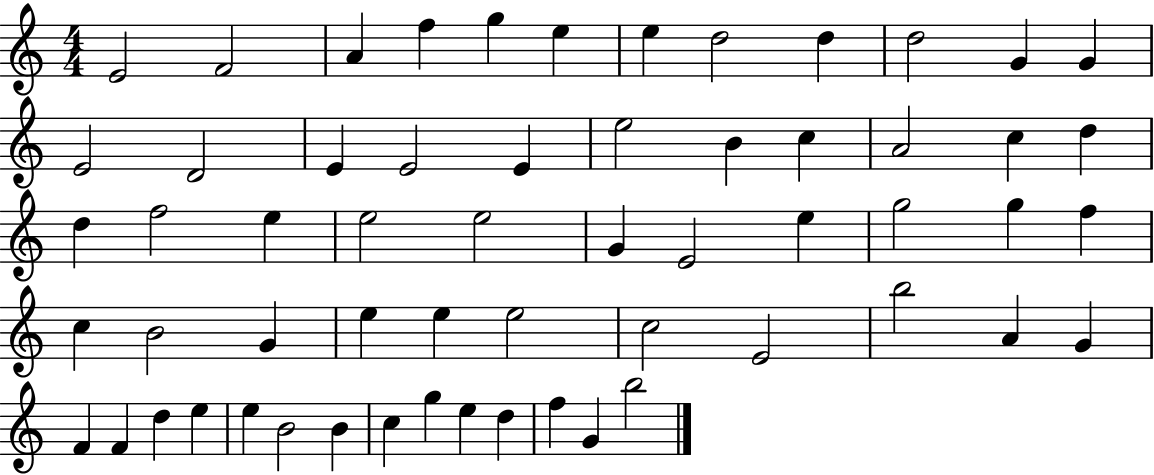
{
  \clef treble
  \numericTimeSignature
  \time 4/4
  \key c \major
  e'2 f'2 | a'4 f''4 g''4 e''4 | e''4 d''2 d''4 | d''2 g'4 g'4 | \break e'2 d'2 | e'4 e'2 e'4 | e''2 b'4 c''4 | a'2 c''4 d''4 | \break d''4 f''2 e''4 | e''2 e''2 | g'4 e'2 e''4 | g''2 g''4 f''4 | \break c''4 b'2 g'4 | e''4 e''4 e''2 | c''2 e'2 | b''2 a'4 g'4 | \break f'4 f'4 d''4 e''4 | e''4 b'2 b'4 | c''4 g''4 e''4 d''4 | f''4 g'4 b''2 | \break \bar "|."
}